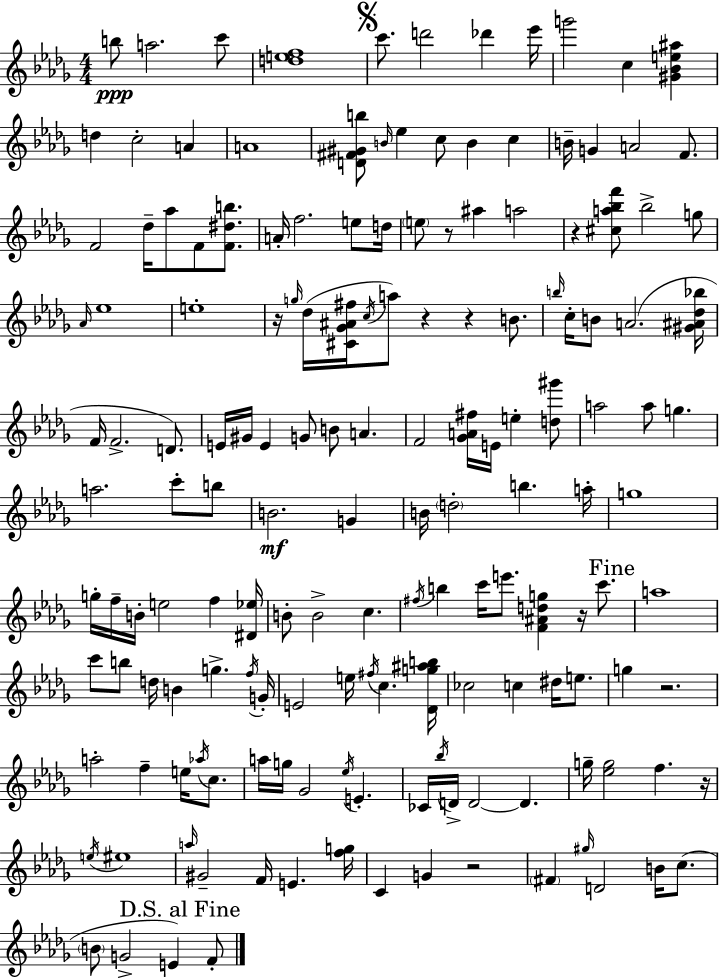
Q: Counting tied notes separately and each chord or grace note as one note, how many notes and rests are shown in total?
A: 159